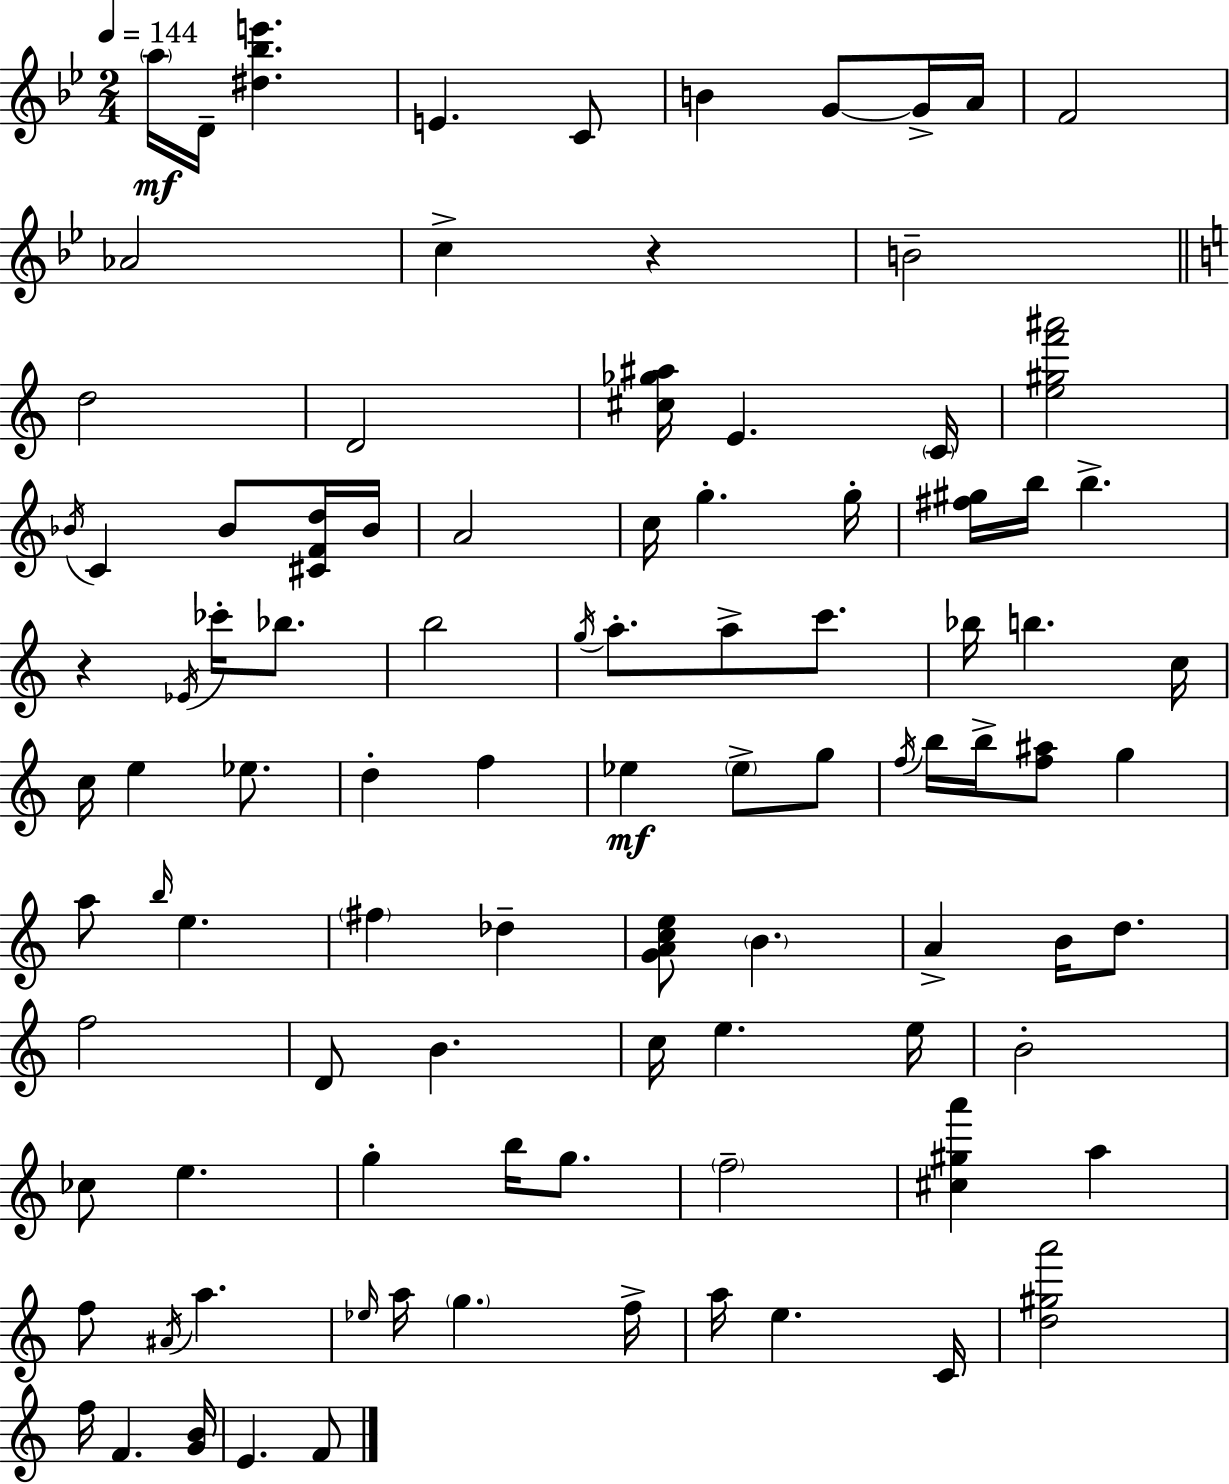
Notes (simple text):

A5/s D4/s [D#5,Bb5,E6]/q. E4/q. C4/e B4/q G4/e G4/s A4/s F4/h Ab4/h C5/q R/q B4/h D5/h D4/h [C#5,Gb5,A#5]/s E4/q. C4/s [E5,G#5,F6,A#6]/h {Bb4/s} C4/q Bb4/e [C#4,F4,D5]/s Bb4/s A4/h C5/s G5/q. G5/s [F#5,G#5]/s B5/s B5/q. R/q {Eb4/s} Cb6/s Bb5/e. B5/h {G5/s} A5/e. A5/e C6/e. Bb5/s B5/q. C5/s C5/s E5/q Eb5/e. D5/q F5/q Eb5/q Eb5/e G5/e {F5/s} B5/s B5/s [F5,A#5]/e G5/q A5/e {B5/s} E5/q. F#5/q Db5/q [G4,A4,C5,E5]/e B4/q. A4/q B4/s D5/e. F5/h D4/e B4/q. C5/s E5/q. E5/s B4/h Cb5/e E5/q. G5/q B5/s G5/e. F5/h [C#5,G#5,A6]/q A5/q F5/e {A#4/s} A5/q. {Eb5/s} A5/s G5/q. F5/s A5/s E5/q. C4/s [D5,G#5,A6]/h F5/s F4/q. [G4,B4]/s E4/q. F4/e